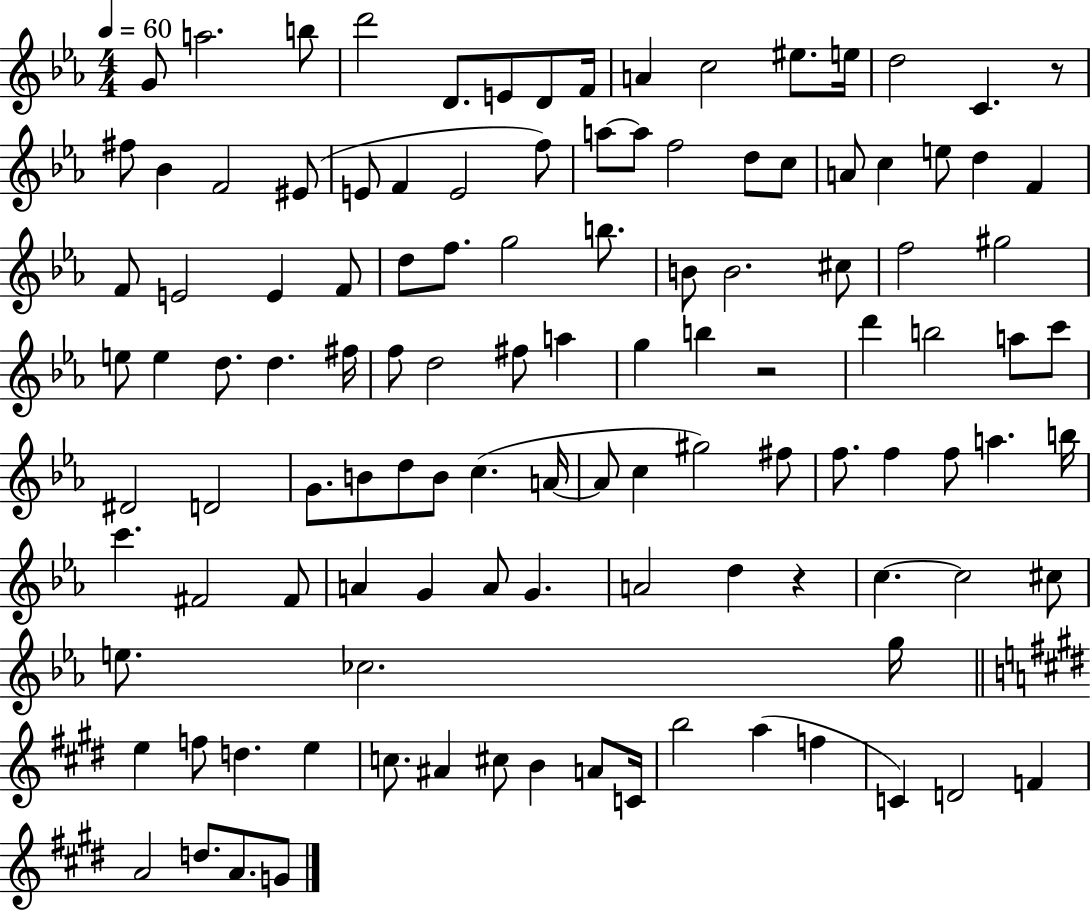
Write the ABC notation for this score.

X:1
T:
M:4/4
L:1/8
Q:1/4=60
K:Eb
G =a6 =b | d'4 D3/2 =E D F/2 | =A2 c4 ^e3/2 =e/2 | d4 C3 z |
^f B2 =F4 (^E | =E F2 =E4 f) | =a- =a f4 d c | =A c2 =e d2 F2 |
F =E4 =E2 F | d f3/2 g4 =b3/2 | =B =B6 ^c | f4 ^g4 |
=e =e2 d3/2 d3 ^f/2 | f d4 ^f =a2 | g2 =b2 z4 | d'2 =b4 =a c' |
^D4 =D4 | G3/2 =B d =B (c3 =A/2- | =A c2 ^g4) ^f | f3/2 f2 f =a3 =b/2 |
c'3 ^F4 ^F | =A2 G2 =A G3 | =A4 d2 z2 | c3- c4 ^c |
=e3/2 _c6 g/2 ||
K:E
e2 =f =d3 e2 | =c3/2 ^A2 ^c B2 =A =C/2 | b4 (a2 =f2 | =C2) =D4 =F2 |
A4 =d3/2 A3/2 =G |]